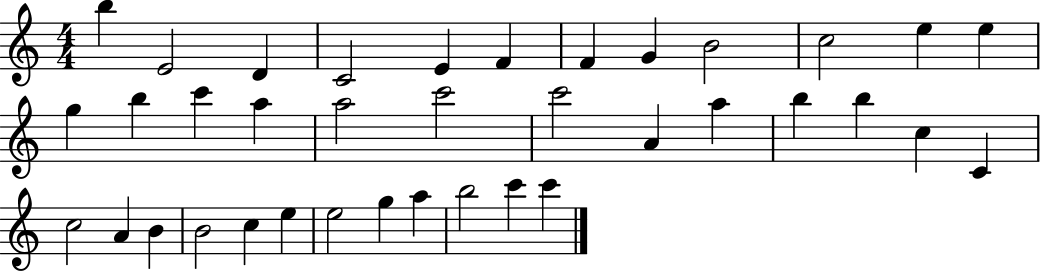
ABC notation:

X:1
T:
M:4/4
L:1/8
K:C
b2 E4 D2 | C4 E2 F2 | F2 G2 B4 | c4 e2 e2 |
g2 b2 c'2 a2 | a4 c'4 | c'4 A2 a2 | b2 b2 c2 C2 |
c4 A2 B2 | B4 c2 e2 | e4 g2 a2 | b4 c'2 c'2 |]